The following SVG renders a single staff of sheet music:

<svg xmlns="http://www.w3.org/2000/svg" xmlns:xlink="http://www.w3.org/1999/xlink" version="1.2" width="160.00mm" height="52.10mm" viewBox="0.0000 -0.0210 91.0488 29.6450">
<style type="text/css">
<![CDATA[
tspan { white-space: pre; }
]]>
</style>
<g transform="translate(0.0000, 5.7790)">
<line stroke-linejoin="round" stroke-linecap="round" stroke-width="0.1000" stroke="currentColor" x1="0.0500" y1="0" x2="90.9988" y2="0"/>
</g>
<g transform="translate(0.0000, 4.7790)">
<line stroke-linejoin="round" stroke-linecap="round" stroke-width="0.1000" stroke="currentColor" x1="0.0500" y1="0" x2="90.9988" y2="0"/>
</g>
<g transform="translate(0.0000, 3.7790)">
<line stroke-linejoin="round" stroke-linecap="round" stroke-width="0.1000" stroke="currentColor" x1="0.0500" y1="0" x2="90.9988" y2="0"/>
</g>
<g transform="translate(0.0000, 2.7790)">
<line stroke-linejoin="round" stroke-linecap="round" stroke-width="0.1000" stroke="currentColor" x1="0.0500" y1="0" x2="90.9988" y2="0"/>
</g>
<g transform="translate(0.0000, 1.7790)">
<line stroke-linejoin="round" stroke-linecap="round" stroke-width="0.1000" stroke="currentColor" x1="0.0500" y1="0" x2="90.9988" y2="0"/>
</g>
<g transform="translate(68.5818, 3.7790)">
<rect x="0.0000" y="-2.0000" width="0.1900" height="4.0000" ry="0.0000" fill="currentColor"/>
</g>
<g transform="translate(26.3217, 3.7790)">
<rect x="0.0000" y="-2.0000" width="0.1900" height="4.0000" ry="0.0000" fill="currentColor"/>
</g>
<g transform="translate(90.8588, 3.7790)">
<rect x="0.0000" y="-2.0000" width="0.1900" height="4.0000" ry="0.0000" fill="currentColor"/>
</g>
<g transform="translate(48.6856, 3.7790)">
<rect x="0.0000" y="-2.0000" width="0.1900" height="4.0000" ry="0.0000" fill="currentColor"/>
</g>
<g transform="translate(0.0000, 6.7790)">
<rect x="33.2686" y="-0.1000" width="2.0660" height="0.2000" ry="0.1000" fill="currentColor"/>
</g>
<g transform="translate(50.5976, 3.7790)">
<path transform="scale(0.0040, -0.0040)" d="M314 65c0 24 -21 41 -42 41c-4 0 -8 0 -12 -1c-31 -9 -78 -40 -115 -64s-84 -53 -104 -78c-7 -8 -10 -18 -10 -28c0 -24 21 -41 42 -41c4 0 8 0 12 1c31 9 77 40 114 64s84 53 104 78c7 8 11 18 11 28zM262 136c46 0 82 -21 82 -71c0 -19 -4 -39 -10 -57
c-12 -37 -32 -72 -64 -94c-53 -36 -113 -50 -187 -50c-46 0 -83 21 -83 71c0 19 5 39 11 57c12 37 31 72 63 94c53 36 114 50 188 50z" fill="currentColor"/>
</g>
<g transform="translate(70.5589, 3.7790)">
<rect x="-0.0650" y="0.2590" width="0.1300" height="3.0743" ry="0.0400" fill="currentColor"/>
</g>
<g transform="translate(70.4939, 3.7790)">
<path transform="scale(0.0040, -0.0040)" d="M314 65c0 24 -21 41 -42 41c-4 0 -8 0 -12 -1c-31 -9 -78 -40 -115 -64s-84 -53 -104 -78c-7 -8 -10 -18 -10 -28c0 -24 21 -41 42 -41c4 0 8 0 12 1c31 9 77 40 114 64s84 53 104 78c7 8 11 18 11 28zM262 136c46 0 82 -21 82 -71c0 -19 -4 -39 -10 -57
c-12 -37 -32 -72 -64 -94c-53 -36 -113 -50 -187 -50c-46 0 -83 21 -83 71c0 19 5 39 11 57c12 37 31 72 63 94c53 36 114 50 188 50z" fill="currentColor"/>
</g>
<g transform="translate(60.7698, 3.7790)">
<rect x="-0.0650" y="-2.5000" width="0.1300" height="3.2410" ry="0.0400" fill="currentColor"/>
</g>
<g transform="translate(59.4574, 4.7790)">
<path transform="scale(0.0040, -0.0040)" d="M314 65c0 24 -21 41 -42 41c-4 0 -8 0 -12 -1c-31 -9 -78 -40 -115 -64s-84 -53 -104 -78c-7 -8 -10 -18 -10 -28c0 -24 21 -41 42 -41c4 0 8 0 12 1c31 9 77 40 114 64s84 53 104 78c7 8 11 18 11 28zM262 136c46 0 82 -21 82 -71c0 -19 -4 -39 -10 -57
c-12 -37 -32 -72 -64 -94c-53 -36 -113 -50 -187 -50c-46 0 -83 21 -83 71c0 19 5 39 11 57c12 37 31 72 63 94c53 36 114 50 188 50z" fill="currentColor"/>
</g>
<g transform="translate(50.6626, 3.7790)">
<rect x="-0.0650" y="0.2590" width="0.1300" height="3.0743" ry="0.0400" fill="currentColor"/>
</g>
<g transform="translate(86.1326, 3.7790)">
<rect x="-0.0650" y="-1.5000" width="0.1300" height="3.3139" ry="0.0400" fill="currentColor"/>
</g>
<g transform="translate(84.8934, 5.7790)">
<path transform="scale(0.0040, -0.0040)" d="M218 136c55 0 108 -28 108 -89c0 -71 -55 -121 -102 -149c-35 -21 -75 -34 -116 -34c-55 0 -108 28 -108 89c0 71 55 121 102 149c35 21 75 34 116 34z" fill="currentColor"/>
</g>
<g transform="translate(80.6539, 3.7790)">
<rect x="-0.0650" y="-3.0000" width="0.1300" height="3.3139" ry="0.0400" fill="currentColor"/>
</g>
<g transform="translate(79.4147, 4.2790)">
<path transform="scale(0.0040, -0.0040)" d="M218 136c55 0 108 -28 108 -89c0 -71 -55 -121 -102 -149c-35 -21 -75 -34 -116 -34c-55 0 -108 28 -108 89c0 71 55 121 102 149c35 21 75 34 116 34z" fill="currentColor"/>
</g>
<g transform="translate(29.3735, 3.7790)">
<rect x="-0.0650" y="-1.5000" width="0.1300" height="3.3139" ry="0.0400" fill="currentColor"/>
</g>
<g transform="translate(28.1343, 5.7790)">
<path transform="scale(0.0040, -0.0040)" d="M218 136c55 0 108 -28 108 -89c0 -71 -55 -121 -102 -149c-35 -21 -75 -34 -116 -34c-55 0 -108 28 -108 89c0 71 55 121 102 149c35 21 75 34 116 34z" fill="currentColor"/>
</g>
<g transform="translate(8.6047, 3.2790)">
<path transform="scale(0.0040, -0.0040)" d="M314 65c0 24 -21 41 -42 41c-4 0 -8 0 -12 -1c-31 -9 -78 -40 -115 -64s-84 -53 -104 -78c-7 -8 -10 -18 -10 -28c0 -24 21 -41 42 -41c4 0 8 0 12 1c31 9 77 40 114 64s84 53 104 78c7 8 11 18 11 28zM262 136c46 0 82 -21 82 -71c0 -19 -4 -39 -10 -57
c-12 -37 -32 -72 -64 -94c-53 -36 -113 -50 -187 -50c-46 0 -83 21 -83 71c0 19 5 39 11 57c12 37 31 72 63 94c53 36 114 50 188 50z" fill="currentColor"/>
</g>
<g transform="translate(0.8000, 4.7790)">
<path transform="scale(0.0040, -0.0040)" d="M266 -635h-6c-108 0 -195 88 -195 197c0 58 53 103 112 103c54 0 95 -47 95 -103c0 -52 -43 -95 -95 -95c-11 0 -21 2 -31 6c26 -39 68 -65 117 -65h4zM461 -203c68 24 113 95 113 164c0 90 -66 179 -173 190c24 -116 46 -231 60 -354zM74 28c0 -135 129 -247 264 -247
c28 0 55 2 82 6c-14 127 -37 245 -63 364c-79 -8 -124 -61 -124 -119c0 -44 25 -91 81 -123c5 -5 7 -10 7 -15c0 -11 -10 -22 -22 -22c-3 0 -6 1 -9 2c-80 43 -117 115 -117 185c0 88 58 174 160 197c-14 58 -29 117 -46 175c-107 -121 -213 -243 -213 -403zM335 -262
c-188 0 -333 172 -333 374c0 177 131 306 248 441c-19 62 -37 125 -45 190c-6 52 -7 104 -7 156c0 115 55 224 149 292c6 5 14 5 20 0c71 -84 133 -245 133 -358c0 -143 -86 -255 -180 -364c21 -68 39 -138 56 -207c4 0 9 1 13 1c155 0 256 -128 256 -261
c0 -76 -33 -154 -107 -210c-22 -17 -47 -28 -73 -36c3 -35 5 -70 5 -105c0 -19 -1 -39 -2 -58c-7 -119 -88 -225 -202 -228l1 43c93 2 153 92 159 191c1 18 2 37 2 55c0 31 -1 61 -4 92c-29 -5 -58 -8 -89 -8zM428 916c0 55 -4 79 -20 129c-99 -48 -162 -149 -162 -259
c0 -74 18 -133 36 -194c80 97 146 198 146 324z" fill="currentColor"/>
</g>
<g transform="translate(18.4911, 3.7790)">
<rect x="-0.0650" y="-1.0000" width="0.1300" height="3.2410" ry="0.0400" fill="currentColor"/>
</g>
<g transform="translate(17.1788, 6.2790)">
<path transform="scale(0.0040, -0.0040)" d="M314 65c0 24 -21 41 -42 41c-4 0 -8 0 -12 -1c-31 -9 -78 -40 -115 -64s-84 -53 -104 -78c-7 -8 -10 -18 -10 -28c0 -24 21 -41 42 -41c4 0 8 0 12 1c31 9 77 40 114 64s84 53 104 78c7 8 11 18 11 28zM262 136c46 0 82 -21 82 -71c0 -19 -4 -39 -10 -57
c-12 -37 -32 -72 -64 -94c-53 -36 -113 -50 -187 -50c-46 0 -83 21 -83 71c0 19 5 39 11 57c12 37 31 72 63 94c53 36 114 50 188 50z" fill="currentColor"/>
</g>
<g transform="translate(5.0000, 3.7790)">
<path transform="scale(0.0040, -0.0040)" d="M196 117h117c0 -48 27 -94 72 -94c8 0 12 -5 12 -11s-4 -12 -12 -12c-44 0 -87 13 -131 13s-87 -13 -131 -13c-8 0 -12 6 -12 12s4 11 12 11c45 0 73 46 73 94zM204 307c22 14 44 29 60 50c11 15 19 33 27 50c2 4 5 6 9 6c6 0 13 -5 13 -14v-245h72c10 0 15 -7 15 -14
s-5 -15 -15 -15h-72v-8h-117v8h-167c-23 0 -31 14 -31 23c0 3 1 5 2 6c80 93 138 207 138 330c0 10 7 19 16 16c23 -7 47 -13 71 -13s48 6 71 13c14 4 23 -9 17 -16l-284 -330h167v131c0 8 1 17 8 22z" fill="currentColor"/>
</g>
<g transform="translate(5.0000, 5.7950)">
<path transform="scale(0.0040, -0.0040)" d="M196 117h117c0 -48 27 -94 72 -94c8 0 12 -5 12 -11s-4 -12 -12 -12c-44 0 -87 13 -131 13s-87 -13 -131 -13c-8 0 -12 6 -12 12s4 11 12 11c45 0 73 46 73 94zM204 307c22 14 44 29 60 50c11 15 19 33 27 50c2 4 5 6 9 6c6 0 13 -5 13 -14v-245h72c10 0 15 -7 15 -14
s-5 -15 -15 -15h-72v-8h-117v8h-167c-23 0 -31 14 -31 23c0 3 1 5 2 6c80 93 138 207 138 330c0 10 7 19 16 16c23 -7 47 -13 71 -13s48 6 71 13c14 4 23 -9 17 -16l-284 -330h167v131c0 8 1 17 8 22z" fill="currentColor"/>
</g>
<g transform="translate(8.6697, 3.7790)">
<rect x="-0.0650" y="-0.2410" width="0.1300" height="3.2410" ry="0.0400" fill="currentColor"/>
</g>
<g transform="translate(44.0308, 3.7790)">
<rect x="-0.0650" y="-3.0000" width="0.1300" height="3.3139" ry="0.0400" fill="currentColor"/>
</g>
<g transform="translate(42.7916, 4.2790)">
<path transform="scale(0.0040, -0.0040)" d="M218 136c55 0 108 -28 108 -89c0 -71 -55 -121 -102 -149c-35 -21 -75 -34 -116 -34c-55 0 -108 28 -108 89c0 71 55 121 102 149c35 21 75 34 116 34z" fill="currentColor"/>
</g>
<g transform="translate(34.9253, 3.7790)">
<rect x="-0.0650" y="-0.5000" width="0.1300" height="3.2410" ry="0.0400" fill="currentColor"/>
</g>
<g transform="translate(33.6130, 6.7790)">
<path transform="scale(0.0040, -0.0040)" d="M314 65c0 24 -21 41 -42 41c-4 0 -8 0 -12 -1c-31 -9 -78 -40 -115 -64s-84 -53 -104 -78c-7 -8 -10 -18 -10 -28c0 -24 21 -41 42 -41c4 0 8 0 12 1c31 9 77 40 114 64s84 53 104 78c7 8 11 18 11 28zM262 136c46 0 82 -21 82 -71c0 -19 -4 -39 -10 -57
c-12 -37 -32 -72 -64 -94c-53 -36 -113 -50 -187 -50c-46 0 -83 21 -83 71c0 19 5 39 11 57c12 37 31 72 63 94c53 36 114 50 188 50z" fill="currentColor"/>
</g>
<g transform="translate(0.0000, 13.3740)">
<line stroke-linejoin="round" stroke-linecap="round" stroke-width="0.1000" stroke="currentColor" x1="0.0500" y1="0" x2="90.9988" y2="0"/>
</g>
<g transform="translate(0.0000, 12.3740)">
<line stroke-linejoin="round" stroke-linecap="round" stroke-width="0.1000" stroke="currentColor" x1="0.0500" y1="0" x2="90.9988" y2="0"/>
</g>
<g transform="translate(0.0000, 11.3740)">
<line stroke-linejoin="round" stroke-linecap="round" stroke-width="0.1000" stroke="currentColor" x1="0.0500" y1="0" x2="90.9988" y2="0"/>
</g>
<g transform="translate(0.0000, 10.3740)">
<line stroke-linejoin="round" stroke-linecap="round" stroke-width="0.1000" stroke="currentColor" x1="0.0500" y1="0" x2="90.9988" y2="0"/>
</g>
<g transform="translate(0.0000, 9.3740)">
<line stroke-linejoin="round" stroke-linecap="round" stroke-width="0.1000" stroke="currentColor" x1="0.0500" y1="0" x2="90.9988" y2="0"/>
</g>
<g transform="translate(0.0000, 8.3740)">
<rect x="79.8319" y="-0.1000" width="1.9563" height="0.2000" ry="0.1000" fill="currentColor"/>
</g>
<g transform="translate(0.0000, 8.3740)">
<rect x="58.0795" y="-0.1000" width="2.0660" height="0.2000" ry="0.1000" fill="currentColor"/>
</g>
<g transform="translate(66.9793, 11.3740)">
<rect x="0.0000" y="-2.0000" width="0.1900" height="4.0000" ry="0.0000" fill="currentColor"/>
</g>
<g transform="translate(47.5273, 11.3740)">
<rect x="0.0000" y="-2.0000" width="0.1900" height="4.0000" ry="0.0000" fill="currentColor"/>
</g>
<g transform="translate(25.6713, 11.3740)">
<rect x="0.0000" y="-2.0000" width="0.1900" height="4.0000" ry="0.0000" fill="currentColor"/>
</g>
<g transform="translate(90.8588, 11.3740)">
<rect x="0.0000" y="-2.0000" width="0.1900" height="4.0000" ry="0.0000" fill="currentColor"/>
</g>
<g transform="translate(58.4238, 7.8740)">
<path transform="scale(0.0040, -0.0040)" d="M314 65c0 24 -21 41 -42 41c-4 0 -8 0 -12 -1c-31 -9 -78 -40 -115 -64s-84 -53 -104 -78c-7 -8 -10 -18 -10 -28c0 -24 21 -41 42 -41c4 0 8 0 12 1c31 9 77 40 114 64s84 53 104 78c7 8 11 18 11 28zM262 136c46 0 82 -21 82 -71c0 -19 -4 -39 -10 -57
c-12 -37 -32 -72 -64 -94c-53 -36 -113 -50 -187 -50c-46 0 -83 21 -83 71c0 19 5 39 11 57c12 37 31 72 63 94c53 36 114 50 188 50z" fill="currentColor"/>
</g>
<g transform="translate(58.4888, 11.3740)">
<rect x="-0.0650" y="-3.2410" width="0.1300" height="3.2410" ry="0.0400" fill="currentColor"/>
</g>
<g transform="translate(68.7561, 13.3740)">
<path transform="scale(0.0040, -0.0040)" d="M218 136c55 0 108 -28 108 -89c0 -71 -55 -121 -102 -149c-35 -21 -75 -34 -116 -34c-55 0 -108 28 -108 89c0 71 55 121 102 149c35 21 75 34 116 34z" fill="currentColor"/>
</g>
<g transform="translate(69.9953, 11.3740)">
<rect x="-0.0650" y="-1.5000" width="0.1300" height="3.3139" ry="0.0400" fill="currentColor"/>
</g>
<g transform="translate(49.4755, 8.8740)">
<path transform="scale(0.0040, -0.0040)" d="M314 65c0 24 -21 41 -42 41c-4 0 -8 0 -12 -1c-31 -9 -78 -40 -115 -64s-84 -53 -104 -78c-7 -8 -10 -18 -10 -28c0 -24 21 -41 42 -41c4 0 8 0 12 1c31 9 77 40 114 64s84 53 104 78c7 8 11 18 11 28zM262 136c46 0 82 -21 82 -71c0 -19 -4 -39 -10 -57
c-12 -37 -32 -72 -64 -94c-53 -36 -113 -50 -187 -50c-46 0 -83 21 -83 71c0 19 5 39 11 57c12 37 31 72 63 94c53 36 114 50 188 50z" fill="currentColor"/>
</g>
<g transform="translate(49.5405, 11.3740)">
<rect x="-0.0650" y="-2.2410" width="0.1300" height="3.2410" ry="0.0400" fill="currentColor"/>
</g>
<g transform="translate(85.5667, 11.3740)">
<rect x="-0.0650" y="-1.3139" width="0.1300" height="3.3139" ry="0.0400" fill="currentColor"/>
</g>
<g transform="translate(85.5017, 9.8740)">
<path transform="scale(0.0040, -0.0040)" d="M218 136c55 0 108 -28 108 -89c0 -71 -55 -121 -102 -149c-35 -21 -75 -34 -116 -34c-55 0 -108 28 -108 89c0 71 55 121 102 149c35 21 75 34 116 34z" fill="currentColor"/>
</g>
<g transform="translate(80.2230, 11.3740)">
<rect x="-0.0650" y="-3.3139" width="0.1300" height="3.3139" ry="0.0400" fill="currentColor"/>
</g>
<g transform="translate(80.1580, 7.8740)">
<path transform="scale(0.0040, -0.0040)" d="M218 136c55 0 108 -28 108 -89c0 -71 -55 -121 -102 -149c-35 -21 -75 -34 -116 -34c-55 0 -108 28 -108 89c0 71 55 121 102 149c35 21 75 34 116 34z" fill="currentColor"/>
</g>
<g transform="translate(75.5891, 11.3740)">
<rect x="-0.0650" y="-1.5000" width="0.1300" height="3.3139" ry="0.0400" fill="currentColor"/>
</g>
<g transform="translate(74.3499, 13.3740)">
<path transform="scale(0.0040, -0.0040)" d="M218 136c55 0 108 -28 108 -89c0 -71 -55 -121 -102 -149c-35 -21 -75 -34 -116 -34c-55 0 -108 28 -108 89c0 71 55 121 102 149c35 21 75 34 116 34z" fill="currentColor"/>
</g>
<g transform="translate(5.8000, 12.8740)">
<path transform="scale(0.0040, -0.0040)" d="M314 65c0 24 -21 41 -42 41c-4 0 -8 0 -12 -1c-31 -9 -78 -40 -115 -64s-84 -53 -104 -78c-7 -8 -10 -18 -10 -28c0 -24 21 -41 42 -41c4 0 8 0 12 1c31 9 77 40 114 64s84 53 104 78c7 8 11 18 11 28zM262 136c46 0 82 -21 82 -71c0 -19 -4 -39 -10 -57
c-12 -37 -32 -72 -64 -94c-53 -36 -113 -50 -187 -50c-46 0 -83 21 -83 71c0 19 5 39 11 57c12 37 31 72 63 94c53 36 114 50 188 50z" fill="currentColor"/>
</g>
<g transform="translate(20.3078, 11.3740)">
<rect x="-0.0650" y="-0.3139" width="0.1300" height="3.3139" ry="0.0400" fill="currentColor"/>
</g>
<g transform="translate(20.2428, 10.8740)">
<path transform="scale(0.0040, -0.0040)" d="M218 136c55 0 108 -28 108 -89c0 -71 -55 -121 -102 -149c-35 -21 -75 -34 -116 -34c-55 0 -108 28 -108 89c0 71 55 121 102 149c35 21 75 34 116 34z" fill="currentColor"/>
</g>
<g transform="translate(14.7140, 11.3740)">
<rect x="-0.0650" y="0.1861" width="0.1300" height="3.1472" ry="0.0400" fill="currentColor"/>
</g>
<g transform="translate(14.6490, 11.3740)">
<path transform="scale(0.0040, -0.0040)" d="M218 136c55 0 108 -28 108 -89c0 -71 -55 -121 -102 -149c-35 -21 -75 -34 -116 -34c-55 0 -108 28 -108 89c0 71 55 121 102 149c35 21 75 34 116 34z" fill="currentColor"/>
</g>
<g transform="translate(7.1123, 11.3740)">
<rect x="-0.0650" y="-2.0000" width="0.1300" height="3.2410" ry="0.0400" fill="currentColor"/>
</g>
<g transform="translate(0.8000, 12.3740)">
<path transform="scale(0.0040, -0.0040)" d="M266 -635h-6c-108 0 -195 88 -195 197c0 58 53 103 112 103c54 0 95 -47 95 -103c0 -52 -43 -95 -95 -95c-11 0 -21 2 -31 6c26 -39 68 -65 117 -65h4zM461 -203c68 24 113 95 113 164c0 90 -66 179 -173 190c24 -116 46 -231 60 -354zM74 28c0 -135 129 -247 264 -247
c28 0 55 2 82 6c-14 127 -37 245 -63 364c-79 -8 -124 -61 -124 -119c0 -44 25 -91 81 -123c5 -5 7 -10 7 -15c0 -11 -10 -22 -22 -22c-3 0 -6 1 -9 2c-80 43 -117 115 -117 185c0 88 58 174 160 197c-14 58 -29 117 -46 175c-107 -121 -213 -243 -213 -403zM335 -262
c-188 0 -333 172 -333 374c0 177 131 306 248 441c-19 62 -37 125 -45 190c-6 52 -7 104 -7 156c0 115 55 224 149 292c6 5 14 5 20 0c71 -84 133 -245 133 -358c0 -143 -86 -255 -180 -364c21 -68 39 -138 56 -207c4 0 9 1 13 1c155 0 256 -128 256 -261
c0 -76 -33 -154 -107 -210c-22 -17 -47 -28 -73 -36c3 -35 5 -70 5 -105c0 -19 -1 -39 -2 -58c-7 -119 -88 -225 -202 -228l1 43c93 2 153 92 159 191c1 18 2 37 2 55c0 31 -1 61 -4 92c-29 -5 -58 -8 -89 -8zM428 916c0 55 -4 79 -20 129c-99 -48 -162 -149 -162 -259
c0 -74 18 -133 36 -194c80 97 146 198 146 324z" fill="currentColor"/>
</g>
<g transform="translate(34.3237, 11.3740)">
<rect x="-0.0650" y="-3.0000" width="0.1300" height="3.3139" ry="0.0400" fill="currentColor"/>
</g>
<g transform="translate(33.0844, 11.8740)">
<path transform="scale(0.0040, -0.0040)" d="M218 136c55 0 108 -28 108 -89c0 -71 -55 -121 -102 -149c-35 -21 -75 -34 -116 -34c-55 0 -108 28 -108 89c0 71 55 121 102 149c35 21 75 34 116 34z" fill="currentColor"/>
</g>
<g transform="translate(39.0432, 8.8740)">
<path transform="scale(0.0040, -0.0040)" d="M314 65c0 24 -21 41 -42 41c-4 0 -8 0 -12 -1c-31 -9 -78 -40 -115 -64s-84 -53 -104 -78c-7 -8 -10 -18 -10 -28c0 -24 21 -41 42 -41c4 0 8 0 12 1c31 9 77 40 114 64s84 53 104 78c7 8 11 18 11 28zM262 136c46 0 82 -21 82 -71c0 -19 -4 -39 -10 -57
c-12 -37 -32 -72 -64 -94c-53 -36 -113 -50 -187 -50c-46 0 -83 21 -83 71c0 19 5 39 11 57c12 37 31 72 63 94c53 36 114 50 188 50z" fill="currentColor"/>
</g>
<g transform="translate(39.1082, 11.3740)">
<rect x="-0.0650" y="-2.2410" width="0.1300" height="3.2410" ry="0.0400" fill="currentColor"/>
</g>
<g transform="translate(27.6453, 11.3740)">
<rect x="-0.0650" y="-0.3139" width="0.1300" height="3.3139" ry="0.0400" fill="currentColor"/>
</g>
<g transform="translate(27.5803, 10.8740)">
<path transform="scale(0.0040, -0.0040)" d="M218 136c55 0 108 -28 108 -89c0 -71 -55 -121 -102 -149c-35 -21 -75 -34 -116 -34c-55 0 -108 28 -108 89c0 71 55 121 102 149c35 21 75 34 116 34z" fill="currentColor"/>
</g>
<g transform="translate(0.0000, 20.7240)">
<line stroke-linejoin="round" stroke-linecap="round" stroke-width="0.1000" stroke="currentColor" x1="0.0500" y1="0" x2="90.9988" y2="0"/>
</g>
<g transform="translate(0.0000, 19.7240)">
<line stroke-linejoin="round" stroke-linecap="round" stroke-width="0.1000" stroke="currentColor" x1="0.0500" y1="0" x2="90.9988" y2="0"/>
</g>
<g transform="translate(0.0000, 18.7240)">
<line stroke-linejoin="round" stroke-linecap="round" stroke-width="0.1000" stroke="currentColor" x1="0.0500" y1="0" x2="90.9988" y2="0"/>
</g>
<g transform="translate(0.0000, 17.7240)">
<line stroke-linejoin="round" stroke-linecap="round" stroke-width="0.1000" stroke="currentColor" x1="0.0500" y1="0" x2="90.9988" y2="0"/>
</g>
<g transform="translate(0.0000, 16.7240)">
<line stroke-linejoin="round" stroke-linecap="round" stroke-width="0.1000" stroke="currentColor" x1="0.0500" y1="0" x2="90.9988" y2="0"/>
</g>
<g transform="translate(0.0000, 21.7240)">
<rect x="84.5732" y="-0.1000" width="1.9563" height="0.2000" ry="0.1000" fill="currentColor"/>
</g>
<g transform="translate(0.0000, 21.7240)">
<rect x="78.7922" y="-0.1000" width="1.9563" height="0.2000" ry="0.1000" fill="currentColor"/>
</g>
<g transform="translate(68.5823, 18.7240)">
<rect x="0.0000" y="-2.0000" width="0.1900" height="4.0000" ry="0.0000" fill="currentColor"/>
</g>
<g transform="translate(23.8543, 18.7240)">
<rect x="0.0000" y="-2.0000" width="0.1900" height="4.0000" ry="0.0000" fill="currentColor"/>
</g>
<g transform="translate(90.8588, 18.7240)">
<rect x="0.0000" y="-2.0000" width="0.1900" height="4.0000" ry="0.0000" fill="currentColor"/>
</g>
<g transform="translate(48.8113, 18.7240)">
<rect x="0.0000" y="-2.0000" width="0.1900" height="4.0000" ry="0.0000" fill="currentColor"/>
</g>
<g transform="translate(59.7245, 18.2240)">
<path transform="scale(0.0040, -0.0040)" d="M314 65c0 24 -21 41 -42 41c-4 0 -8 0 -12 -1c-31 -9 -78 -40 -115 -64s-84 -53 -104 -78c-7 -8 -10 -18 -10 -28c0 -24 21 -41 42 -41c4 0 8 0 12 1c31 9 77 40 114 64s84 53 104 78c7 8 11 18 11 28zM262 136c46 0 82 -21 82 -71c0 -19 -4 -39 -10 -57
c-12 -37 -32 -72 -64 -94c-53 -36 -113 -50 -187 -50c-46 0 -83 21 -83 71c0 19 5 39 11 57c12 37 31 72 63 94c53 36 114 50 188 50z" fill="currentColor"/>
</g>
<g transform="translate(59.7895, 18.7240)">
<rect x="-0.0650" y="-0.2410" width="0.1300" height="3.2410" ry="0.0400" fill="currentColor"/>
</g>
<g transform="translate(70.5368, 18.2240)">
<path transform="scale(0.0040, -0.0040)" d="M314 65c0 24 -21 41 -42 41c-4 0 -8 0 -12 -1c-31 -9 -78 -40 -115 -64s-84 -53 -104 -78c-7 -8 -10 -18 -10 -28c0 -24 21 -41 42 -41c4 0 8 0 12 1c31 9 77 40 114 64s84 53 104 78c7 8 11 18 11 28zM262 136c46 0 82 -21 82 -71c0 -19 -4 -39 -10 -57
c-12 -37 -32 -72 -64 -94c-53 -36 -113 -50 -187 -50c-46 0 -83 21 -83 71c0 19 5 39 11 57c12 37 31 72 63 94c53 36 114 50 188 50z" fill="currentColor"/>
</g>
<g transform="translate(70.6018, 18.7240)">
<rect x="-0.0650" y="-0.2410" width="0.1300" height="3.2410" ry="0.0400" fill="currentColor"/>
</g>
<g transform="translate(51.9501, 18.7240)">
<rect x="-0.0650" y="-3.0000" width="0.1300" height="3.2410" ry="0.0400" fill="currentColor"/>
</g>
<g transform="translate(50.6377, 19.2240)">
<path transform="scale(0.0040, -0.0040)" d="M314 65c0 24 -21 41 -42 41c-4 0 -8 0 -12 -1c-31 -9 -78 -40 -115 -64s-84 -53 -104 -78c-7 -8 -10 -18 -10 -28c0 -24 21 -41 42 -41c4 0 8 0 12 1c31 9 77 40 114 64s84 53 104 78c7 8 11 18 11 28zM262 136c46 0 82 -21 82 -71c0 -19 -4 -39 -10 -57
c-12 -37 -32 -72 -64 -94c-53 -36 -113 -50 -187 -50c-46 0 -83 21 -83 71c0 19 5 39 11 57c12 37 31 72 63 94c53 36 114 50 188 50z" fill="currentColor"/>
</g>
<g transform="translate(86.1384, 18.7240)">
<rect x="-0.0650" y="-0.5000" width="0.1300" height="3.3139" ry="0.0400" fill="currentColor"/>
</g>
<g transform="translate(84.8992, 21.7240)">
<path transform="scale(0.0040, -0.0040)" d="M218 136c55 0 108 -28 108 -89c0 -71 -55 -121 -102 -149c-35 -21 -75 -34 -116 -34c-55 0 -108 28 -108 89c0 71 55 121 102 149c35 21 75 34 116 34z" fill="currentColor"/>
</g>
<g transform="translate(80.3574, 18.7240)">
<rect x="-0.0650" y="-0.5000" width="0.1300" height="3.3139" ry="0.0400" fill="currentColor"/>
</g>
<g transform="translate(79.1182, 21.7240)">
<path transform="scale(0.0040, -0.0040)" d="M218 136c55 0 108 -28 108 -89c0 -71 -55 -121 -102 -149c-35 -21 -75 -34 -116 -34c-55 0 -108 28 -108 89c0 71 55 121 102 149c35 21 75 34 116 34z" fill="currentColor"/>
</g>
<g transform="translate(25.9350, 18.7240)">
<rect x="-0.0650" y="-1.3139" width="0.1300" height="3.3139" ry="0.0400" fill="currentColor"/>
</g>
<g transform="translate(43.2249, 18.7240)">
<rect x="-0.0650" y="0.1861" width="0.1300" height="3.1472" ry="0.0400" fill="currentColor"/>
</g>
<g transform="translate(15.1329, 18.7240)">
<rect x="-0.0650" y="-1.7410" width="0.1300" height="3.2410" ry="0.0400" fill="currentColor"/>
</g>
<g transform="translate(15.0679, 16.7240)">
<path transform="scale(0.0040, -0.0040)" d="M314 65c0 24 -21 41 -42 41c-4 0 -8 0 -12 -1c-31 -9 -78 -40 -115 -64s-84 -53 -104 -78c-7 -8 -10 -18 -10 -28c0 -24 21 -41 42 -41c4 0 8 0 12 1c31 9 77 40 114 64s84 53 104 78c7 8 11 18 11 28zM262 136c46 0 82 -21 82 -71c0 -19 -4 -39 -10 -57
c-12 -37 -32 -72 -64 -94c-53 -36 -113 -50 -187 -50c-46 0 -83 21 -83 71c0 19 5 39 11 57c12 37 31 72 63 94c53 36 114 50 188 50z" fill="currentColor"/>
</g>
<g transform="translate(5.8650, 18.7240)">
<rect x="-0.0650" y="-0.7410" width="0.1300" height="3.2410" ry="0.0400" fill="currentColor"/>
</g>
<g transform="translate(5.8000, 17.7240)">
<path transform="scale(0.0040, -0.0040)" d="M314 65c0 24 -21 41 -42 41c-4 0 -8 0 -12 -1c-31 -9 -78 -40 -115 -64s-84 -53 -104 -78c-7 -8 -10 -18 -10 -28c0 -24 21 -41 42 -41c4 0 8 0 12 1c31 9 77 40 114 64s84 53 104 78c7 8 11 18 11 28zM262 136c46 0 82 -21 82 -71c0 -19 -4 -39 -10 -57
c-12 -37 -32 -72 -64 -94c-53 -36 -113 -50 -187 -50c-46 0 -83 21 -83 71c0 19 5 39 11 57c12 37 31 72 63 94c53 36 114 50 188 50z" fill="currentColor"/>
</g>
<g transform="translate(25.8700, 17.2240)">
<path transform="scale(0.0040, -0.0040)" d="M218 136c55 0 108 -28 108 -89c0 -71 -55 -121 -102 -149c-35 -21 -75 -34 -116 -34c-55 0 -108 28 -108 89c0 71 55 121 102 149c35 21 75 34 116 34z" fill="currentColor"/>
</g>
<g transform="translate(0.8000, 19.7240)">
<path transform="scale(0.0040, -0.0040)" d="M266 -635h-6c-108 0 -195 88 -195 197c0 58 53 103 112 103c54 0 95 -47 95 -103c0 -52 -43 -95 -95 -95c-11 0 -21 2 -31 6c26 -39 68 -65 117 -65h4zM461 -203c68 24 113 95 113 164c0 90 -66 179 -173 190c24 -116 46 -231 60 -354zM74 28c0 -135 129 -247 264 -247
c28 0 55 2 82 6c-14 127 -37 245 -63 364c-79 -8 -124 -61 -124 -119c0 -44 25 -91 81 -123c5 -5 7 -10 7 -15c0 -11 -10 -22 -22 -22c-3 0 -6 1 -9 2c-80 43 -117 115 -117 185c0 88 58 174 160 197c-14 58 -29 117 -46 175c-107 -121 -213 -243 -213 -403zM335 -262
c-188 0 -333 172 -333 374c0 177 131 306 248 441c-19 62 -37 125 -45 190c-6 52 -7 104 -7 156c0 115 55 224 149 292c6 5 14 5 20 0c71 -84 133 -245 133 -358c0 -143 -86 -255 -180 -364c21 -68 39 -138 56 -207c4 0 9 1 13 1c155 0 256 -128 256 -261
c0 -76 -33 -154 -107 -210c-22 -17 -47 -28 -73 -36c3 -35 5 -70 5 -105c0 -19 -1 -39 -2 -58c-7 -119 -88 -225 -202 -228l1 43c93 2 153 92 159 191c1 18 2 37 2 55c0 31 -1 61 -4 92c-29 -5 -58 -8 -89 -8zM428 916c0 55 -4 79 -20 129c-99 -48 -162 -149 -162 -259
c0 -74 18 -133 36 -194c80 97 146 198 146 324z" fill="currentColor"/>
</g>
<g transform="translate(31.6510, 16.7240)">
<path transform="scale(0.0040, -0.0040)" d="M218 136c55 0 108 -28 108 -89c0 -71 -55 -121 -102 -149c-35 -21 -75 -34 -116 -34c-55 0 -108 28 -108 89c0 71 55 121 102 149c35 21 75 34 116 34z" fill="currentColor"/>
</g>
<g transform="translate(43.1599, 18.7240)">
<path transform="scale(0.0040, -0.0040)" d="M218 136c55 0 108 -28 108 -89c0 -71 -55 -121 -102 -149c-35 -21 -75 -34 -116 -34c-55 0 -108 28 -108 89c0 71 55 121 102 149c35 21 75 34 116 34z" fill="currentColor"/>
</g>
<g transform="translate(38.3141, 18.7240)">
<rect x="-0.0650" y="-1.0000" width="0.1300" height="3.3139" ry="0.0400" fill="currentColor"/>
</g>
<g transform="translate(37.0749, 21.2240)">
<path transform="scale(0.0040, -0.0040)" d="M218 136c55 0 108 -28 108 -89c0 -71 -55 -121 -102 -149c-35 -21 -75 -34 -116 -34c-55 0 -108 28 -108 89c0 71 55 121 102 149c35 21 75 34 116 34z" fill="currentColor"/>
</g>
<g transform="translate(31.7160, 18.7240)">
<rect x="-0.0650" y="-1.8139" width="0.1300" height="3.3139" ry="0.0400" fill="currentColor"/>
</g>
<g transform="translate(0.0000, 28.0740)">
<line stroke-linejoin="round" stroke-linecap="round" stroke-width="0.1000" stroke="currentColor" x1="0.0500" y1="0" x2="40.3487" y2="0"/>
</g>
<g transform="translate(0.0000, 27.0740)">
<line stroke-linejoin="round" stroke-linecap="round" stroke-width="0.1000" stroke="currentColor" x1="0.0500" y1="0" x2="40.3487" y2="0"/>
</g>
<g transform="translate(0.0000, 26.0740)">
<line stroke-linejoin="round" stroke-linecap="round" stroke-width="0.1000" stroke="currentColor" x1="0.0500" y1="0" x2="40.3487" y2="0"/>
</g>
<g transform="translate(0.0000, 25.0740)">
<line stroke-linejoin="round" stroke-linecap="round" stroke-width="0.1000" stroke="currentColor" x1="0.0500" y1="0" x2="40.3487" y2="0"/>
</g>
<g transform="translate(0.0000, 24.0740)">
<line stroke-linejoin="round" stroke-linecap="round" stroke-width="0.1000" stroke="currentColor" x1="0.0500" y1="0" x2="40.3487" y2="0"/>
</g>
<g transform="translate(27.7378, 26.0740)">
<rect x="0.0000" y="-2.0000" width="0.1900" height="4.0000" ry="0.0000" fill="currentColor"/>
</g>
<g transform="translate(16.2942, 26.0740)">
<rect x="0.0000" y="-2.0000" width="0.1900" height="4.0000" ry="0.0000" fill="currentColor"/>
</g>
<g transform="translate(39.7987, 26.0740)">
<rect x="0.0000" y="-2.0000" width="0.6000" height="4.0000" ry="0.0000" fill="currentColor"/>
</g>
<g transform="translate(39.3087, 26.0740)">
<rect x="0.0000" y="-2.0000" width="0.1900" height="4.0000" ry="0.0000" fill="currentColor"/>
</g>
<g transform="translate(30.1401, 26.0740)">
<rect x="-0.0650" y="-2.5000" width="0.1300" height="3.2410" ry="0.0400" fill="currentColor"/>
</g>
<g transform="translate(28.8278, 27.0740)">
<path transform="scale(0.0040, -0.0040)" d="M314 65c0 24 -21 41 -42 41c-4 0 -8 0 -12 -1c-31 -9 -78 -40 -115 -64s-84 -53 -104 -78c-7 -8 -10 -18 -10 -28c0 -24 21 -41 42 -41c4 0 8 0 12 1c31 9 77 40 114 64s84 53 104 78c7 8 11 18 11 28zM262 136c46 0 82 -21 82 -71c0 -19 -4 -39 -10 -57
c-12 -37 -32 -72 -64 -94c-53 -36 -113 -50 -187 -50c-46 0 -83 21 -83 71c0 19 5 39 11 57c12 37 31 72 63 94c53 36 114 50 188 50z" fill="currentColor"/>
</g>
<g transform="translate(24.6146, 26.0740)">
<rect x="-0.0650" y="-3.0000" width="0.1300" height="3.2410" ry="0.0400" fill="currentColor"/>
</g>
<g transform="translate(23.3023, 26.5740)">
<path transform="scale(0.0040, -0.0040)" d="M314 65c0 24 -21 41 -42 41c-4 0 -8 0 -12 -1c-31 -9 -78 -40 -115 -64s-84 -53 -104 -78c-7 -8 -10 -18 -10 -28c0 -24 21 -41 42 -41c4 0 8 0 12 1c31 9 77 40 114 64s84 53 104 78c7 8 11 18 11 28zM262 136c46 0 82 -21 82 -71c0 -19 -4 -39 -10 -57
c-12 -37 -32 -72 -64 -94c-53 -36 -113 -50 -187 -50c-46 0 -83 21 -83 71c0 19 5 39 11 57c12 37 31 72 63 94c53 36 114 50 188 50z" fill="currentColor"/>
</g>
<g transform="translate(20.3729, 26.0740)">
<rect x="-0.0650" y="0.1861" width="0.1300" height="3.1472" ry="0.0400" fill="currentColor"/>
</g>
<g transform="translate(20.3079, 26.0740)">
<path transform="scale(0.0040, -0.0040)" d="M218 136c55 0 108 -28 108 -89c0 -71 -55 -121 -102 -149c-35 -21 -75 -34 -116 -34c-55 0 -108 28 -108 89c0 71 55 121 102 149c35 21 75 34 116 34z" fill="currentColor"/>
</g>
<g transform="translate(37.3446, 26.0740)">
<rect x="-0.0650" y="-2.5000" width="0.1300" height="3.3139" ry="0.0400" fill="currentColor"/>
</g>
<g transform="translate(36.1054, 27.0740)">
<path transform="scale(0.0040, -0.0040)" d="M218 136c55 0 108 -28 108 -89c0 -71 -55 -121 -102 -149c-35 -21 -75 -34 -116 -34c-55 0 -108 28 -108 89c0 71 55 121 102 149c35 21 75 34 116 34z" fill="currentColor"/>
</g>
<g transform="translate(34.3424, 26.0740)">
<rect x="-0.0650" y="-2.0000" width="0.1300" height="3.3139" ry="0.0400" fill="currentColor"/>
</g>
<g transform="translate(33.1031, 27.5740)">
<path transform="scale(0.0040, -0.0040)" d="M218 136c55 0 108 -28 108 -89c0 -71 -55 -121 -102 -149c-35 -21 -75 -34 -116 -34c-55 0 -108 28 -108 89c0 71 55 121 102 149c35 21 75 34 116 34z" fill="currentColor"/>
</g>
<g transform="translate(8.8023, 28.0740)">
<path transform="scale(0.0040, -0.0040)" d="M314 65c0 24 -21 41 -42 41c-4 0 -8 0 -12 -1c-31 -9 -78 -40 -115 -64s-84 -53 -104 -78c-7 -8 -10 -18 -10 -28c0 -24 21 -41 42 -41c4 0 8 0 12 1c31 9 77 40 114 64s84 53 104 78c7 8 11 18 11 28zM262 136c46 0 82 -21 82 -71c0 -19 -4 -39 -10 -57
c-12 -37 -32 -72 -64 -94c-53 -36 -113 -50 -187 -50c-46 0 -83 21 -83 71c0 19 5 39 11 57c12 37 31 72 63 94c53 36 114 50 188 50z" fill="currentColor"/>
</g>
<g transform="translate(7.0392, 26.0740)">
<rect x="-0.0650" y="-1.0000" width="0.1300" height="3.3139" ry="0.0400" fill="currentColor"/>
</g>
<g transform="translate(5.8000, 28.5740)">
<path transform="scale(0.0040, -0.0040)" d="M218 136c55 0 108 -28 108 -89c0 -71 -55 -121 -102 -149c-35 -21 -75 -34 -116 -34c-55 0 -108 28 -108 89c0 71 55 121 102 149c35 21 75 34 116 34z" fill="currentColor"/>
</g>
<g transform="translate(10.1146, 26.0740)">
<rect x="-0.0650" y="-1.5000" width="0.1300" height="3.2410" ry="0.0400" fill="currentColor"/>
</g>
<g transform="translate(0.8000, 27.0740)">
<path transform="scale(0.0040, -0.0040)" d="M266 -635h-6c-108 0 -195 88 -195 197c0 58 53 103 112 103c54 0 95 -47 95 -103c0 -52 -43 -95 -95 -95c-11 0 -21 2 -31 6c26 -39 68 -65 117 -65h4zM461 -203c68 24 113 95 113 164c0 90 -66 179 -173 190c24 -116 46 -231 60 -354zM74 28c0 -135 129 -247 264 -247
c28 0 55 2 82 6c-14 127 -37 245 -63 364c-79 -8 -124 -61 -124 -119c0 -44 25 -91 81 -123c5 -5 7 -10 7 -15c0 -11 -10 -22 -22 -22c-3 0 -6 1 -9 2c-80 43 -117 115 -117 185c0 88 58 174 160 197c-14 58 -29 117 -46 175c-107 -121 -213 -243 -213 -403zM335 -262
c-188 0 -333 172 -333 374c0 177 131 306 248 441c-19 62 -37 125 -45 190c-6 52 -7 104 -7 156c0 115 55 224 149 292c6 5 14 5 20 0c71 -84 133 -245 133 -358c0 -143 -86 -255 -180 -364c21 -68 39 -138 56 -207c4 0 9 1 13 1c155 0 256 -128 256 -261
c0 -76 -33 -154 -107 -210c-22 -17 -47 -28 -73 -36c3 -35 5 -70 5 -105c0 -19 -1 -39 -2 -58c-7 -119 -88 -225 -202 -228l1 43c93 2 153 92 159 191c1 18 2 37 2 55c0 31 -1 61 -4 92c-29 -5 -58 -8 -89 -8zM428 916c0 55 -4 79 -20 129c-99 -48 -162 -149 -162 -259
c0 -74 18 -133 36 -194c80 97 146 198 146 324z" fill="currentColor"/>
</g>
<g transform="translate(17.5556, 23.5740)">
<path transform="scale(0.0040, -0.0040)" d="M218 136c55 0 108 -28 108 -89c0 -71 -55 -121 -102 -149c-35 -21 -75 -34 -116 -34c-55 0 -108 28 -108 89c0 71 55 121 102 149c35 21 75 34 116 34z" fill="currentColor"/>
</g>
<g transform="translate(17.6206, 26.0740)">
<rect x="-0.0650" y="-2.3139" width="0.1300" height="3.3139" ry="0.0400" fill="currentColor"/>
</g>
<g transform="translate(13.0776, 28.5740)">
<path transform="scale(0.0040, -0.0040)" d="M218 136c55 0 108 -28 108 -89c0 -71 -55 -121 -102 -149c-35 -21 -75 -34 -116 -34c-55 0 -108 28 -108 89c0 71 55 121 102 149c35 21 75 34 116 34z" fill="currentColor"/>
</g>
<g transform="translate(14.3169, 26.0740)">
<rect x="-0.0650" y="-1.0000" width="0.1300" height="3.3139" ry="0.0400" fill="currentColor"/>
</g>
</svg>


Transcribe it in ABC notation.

X:1
T:
M:4/4
L:1/8
K:C
c4 D4 | E2 C4 A2 | B4 G4 | B4 A2 E2 |
F4 B2 c2 | c2 A2 g4 | g4 b4 | E2 E2 b2 e2 |
d4 f4 | e2 f2 D2 B2 | A4 c4 | c4 C2 C2 |
D2 E4 D2 | g2 B2 A4 | G4 F2 G2 |]